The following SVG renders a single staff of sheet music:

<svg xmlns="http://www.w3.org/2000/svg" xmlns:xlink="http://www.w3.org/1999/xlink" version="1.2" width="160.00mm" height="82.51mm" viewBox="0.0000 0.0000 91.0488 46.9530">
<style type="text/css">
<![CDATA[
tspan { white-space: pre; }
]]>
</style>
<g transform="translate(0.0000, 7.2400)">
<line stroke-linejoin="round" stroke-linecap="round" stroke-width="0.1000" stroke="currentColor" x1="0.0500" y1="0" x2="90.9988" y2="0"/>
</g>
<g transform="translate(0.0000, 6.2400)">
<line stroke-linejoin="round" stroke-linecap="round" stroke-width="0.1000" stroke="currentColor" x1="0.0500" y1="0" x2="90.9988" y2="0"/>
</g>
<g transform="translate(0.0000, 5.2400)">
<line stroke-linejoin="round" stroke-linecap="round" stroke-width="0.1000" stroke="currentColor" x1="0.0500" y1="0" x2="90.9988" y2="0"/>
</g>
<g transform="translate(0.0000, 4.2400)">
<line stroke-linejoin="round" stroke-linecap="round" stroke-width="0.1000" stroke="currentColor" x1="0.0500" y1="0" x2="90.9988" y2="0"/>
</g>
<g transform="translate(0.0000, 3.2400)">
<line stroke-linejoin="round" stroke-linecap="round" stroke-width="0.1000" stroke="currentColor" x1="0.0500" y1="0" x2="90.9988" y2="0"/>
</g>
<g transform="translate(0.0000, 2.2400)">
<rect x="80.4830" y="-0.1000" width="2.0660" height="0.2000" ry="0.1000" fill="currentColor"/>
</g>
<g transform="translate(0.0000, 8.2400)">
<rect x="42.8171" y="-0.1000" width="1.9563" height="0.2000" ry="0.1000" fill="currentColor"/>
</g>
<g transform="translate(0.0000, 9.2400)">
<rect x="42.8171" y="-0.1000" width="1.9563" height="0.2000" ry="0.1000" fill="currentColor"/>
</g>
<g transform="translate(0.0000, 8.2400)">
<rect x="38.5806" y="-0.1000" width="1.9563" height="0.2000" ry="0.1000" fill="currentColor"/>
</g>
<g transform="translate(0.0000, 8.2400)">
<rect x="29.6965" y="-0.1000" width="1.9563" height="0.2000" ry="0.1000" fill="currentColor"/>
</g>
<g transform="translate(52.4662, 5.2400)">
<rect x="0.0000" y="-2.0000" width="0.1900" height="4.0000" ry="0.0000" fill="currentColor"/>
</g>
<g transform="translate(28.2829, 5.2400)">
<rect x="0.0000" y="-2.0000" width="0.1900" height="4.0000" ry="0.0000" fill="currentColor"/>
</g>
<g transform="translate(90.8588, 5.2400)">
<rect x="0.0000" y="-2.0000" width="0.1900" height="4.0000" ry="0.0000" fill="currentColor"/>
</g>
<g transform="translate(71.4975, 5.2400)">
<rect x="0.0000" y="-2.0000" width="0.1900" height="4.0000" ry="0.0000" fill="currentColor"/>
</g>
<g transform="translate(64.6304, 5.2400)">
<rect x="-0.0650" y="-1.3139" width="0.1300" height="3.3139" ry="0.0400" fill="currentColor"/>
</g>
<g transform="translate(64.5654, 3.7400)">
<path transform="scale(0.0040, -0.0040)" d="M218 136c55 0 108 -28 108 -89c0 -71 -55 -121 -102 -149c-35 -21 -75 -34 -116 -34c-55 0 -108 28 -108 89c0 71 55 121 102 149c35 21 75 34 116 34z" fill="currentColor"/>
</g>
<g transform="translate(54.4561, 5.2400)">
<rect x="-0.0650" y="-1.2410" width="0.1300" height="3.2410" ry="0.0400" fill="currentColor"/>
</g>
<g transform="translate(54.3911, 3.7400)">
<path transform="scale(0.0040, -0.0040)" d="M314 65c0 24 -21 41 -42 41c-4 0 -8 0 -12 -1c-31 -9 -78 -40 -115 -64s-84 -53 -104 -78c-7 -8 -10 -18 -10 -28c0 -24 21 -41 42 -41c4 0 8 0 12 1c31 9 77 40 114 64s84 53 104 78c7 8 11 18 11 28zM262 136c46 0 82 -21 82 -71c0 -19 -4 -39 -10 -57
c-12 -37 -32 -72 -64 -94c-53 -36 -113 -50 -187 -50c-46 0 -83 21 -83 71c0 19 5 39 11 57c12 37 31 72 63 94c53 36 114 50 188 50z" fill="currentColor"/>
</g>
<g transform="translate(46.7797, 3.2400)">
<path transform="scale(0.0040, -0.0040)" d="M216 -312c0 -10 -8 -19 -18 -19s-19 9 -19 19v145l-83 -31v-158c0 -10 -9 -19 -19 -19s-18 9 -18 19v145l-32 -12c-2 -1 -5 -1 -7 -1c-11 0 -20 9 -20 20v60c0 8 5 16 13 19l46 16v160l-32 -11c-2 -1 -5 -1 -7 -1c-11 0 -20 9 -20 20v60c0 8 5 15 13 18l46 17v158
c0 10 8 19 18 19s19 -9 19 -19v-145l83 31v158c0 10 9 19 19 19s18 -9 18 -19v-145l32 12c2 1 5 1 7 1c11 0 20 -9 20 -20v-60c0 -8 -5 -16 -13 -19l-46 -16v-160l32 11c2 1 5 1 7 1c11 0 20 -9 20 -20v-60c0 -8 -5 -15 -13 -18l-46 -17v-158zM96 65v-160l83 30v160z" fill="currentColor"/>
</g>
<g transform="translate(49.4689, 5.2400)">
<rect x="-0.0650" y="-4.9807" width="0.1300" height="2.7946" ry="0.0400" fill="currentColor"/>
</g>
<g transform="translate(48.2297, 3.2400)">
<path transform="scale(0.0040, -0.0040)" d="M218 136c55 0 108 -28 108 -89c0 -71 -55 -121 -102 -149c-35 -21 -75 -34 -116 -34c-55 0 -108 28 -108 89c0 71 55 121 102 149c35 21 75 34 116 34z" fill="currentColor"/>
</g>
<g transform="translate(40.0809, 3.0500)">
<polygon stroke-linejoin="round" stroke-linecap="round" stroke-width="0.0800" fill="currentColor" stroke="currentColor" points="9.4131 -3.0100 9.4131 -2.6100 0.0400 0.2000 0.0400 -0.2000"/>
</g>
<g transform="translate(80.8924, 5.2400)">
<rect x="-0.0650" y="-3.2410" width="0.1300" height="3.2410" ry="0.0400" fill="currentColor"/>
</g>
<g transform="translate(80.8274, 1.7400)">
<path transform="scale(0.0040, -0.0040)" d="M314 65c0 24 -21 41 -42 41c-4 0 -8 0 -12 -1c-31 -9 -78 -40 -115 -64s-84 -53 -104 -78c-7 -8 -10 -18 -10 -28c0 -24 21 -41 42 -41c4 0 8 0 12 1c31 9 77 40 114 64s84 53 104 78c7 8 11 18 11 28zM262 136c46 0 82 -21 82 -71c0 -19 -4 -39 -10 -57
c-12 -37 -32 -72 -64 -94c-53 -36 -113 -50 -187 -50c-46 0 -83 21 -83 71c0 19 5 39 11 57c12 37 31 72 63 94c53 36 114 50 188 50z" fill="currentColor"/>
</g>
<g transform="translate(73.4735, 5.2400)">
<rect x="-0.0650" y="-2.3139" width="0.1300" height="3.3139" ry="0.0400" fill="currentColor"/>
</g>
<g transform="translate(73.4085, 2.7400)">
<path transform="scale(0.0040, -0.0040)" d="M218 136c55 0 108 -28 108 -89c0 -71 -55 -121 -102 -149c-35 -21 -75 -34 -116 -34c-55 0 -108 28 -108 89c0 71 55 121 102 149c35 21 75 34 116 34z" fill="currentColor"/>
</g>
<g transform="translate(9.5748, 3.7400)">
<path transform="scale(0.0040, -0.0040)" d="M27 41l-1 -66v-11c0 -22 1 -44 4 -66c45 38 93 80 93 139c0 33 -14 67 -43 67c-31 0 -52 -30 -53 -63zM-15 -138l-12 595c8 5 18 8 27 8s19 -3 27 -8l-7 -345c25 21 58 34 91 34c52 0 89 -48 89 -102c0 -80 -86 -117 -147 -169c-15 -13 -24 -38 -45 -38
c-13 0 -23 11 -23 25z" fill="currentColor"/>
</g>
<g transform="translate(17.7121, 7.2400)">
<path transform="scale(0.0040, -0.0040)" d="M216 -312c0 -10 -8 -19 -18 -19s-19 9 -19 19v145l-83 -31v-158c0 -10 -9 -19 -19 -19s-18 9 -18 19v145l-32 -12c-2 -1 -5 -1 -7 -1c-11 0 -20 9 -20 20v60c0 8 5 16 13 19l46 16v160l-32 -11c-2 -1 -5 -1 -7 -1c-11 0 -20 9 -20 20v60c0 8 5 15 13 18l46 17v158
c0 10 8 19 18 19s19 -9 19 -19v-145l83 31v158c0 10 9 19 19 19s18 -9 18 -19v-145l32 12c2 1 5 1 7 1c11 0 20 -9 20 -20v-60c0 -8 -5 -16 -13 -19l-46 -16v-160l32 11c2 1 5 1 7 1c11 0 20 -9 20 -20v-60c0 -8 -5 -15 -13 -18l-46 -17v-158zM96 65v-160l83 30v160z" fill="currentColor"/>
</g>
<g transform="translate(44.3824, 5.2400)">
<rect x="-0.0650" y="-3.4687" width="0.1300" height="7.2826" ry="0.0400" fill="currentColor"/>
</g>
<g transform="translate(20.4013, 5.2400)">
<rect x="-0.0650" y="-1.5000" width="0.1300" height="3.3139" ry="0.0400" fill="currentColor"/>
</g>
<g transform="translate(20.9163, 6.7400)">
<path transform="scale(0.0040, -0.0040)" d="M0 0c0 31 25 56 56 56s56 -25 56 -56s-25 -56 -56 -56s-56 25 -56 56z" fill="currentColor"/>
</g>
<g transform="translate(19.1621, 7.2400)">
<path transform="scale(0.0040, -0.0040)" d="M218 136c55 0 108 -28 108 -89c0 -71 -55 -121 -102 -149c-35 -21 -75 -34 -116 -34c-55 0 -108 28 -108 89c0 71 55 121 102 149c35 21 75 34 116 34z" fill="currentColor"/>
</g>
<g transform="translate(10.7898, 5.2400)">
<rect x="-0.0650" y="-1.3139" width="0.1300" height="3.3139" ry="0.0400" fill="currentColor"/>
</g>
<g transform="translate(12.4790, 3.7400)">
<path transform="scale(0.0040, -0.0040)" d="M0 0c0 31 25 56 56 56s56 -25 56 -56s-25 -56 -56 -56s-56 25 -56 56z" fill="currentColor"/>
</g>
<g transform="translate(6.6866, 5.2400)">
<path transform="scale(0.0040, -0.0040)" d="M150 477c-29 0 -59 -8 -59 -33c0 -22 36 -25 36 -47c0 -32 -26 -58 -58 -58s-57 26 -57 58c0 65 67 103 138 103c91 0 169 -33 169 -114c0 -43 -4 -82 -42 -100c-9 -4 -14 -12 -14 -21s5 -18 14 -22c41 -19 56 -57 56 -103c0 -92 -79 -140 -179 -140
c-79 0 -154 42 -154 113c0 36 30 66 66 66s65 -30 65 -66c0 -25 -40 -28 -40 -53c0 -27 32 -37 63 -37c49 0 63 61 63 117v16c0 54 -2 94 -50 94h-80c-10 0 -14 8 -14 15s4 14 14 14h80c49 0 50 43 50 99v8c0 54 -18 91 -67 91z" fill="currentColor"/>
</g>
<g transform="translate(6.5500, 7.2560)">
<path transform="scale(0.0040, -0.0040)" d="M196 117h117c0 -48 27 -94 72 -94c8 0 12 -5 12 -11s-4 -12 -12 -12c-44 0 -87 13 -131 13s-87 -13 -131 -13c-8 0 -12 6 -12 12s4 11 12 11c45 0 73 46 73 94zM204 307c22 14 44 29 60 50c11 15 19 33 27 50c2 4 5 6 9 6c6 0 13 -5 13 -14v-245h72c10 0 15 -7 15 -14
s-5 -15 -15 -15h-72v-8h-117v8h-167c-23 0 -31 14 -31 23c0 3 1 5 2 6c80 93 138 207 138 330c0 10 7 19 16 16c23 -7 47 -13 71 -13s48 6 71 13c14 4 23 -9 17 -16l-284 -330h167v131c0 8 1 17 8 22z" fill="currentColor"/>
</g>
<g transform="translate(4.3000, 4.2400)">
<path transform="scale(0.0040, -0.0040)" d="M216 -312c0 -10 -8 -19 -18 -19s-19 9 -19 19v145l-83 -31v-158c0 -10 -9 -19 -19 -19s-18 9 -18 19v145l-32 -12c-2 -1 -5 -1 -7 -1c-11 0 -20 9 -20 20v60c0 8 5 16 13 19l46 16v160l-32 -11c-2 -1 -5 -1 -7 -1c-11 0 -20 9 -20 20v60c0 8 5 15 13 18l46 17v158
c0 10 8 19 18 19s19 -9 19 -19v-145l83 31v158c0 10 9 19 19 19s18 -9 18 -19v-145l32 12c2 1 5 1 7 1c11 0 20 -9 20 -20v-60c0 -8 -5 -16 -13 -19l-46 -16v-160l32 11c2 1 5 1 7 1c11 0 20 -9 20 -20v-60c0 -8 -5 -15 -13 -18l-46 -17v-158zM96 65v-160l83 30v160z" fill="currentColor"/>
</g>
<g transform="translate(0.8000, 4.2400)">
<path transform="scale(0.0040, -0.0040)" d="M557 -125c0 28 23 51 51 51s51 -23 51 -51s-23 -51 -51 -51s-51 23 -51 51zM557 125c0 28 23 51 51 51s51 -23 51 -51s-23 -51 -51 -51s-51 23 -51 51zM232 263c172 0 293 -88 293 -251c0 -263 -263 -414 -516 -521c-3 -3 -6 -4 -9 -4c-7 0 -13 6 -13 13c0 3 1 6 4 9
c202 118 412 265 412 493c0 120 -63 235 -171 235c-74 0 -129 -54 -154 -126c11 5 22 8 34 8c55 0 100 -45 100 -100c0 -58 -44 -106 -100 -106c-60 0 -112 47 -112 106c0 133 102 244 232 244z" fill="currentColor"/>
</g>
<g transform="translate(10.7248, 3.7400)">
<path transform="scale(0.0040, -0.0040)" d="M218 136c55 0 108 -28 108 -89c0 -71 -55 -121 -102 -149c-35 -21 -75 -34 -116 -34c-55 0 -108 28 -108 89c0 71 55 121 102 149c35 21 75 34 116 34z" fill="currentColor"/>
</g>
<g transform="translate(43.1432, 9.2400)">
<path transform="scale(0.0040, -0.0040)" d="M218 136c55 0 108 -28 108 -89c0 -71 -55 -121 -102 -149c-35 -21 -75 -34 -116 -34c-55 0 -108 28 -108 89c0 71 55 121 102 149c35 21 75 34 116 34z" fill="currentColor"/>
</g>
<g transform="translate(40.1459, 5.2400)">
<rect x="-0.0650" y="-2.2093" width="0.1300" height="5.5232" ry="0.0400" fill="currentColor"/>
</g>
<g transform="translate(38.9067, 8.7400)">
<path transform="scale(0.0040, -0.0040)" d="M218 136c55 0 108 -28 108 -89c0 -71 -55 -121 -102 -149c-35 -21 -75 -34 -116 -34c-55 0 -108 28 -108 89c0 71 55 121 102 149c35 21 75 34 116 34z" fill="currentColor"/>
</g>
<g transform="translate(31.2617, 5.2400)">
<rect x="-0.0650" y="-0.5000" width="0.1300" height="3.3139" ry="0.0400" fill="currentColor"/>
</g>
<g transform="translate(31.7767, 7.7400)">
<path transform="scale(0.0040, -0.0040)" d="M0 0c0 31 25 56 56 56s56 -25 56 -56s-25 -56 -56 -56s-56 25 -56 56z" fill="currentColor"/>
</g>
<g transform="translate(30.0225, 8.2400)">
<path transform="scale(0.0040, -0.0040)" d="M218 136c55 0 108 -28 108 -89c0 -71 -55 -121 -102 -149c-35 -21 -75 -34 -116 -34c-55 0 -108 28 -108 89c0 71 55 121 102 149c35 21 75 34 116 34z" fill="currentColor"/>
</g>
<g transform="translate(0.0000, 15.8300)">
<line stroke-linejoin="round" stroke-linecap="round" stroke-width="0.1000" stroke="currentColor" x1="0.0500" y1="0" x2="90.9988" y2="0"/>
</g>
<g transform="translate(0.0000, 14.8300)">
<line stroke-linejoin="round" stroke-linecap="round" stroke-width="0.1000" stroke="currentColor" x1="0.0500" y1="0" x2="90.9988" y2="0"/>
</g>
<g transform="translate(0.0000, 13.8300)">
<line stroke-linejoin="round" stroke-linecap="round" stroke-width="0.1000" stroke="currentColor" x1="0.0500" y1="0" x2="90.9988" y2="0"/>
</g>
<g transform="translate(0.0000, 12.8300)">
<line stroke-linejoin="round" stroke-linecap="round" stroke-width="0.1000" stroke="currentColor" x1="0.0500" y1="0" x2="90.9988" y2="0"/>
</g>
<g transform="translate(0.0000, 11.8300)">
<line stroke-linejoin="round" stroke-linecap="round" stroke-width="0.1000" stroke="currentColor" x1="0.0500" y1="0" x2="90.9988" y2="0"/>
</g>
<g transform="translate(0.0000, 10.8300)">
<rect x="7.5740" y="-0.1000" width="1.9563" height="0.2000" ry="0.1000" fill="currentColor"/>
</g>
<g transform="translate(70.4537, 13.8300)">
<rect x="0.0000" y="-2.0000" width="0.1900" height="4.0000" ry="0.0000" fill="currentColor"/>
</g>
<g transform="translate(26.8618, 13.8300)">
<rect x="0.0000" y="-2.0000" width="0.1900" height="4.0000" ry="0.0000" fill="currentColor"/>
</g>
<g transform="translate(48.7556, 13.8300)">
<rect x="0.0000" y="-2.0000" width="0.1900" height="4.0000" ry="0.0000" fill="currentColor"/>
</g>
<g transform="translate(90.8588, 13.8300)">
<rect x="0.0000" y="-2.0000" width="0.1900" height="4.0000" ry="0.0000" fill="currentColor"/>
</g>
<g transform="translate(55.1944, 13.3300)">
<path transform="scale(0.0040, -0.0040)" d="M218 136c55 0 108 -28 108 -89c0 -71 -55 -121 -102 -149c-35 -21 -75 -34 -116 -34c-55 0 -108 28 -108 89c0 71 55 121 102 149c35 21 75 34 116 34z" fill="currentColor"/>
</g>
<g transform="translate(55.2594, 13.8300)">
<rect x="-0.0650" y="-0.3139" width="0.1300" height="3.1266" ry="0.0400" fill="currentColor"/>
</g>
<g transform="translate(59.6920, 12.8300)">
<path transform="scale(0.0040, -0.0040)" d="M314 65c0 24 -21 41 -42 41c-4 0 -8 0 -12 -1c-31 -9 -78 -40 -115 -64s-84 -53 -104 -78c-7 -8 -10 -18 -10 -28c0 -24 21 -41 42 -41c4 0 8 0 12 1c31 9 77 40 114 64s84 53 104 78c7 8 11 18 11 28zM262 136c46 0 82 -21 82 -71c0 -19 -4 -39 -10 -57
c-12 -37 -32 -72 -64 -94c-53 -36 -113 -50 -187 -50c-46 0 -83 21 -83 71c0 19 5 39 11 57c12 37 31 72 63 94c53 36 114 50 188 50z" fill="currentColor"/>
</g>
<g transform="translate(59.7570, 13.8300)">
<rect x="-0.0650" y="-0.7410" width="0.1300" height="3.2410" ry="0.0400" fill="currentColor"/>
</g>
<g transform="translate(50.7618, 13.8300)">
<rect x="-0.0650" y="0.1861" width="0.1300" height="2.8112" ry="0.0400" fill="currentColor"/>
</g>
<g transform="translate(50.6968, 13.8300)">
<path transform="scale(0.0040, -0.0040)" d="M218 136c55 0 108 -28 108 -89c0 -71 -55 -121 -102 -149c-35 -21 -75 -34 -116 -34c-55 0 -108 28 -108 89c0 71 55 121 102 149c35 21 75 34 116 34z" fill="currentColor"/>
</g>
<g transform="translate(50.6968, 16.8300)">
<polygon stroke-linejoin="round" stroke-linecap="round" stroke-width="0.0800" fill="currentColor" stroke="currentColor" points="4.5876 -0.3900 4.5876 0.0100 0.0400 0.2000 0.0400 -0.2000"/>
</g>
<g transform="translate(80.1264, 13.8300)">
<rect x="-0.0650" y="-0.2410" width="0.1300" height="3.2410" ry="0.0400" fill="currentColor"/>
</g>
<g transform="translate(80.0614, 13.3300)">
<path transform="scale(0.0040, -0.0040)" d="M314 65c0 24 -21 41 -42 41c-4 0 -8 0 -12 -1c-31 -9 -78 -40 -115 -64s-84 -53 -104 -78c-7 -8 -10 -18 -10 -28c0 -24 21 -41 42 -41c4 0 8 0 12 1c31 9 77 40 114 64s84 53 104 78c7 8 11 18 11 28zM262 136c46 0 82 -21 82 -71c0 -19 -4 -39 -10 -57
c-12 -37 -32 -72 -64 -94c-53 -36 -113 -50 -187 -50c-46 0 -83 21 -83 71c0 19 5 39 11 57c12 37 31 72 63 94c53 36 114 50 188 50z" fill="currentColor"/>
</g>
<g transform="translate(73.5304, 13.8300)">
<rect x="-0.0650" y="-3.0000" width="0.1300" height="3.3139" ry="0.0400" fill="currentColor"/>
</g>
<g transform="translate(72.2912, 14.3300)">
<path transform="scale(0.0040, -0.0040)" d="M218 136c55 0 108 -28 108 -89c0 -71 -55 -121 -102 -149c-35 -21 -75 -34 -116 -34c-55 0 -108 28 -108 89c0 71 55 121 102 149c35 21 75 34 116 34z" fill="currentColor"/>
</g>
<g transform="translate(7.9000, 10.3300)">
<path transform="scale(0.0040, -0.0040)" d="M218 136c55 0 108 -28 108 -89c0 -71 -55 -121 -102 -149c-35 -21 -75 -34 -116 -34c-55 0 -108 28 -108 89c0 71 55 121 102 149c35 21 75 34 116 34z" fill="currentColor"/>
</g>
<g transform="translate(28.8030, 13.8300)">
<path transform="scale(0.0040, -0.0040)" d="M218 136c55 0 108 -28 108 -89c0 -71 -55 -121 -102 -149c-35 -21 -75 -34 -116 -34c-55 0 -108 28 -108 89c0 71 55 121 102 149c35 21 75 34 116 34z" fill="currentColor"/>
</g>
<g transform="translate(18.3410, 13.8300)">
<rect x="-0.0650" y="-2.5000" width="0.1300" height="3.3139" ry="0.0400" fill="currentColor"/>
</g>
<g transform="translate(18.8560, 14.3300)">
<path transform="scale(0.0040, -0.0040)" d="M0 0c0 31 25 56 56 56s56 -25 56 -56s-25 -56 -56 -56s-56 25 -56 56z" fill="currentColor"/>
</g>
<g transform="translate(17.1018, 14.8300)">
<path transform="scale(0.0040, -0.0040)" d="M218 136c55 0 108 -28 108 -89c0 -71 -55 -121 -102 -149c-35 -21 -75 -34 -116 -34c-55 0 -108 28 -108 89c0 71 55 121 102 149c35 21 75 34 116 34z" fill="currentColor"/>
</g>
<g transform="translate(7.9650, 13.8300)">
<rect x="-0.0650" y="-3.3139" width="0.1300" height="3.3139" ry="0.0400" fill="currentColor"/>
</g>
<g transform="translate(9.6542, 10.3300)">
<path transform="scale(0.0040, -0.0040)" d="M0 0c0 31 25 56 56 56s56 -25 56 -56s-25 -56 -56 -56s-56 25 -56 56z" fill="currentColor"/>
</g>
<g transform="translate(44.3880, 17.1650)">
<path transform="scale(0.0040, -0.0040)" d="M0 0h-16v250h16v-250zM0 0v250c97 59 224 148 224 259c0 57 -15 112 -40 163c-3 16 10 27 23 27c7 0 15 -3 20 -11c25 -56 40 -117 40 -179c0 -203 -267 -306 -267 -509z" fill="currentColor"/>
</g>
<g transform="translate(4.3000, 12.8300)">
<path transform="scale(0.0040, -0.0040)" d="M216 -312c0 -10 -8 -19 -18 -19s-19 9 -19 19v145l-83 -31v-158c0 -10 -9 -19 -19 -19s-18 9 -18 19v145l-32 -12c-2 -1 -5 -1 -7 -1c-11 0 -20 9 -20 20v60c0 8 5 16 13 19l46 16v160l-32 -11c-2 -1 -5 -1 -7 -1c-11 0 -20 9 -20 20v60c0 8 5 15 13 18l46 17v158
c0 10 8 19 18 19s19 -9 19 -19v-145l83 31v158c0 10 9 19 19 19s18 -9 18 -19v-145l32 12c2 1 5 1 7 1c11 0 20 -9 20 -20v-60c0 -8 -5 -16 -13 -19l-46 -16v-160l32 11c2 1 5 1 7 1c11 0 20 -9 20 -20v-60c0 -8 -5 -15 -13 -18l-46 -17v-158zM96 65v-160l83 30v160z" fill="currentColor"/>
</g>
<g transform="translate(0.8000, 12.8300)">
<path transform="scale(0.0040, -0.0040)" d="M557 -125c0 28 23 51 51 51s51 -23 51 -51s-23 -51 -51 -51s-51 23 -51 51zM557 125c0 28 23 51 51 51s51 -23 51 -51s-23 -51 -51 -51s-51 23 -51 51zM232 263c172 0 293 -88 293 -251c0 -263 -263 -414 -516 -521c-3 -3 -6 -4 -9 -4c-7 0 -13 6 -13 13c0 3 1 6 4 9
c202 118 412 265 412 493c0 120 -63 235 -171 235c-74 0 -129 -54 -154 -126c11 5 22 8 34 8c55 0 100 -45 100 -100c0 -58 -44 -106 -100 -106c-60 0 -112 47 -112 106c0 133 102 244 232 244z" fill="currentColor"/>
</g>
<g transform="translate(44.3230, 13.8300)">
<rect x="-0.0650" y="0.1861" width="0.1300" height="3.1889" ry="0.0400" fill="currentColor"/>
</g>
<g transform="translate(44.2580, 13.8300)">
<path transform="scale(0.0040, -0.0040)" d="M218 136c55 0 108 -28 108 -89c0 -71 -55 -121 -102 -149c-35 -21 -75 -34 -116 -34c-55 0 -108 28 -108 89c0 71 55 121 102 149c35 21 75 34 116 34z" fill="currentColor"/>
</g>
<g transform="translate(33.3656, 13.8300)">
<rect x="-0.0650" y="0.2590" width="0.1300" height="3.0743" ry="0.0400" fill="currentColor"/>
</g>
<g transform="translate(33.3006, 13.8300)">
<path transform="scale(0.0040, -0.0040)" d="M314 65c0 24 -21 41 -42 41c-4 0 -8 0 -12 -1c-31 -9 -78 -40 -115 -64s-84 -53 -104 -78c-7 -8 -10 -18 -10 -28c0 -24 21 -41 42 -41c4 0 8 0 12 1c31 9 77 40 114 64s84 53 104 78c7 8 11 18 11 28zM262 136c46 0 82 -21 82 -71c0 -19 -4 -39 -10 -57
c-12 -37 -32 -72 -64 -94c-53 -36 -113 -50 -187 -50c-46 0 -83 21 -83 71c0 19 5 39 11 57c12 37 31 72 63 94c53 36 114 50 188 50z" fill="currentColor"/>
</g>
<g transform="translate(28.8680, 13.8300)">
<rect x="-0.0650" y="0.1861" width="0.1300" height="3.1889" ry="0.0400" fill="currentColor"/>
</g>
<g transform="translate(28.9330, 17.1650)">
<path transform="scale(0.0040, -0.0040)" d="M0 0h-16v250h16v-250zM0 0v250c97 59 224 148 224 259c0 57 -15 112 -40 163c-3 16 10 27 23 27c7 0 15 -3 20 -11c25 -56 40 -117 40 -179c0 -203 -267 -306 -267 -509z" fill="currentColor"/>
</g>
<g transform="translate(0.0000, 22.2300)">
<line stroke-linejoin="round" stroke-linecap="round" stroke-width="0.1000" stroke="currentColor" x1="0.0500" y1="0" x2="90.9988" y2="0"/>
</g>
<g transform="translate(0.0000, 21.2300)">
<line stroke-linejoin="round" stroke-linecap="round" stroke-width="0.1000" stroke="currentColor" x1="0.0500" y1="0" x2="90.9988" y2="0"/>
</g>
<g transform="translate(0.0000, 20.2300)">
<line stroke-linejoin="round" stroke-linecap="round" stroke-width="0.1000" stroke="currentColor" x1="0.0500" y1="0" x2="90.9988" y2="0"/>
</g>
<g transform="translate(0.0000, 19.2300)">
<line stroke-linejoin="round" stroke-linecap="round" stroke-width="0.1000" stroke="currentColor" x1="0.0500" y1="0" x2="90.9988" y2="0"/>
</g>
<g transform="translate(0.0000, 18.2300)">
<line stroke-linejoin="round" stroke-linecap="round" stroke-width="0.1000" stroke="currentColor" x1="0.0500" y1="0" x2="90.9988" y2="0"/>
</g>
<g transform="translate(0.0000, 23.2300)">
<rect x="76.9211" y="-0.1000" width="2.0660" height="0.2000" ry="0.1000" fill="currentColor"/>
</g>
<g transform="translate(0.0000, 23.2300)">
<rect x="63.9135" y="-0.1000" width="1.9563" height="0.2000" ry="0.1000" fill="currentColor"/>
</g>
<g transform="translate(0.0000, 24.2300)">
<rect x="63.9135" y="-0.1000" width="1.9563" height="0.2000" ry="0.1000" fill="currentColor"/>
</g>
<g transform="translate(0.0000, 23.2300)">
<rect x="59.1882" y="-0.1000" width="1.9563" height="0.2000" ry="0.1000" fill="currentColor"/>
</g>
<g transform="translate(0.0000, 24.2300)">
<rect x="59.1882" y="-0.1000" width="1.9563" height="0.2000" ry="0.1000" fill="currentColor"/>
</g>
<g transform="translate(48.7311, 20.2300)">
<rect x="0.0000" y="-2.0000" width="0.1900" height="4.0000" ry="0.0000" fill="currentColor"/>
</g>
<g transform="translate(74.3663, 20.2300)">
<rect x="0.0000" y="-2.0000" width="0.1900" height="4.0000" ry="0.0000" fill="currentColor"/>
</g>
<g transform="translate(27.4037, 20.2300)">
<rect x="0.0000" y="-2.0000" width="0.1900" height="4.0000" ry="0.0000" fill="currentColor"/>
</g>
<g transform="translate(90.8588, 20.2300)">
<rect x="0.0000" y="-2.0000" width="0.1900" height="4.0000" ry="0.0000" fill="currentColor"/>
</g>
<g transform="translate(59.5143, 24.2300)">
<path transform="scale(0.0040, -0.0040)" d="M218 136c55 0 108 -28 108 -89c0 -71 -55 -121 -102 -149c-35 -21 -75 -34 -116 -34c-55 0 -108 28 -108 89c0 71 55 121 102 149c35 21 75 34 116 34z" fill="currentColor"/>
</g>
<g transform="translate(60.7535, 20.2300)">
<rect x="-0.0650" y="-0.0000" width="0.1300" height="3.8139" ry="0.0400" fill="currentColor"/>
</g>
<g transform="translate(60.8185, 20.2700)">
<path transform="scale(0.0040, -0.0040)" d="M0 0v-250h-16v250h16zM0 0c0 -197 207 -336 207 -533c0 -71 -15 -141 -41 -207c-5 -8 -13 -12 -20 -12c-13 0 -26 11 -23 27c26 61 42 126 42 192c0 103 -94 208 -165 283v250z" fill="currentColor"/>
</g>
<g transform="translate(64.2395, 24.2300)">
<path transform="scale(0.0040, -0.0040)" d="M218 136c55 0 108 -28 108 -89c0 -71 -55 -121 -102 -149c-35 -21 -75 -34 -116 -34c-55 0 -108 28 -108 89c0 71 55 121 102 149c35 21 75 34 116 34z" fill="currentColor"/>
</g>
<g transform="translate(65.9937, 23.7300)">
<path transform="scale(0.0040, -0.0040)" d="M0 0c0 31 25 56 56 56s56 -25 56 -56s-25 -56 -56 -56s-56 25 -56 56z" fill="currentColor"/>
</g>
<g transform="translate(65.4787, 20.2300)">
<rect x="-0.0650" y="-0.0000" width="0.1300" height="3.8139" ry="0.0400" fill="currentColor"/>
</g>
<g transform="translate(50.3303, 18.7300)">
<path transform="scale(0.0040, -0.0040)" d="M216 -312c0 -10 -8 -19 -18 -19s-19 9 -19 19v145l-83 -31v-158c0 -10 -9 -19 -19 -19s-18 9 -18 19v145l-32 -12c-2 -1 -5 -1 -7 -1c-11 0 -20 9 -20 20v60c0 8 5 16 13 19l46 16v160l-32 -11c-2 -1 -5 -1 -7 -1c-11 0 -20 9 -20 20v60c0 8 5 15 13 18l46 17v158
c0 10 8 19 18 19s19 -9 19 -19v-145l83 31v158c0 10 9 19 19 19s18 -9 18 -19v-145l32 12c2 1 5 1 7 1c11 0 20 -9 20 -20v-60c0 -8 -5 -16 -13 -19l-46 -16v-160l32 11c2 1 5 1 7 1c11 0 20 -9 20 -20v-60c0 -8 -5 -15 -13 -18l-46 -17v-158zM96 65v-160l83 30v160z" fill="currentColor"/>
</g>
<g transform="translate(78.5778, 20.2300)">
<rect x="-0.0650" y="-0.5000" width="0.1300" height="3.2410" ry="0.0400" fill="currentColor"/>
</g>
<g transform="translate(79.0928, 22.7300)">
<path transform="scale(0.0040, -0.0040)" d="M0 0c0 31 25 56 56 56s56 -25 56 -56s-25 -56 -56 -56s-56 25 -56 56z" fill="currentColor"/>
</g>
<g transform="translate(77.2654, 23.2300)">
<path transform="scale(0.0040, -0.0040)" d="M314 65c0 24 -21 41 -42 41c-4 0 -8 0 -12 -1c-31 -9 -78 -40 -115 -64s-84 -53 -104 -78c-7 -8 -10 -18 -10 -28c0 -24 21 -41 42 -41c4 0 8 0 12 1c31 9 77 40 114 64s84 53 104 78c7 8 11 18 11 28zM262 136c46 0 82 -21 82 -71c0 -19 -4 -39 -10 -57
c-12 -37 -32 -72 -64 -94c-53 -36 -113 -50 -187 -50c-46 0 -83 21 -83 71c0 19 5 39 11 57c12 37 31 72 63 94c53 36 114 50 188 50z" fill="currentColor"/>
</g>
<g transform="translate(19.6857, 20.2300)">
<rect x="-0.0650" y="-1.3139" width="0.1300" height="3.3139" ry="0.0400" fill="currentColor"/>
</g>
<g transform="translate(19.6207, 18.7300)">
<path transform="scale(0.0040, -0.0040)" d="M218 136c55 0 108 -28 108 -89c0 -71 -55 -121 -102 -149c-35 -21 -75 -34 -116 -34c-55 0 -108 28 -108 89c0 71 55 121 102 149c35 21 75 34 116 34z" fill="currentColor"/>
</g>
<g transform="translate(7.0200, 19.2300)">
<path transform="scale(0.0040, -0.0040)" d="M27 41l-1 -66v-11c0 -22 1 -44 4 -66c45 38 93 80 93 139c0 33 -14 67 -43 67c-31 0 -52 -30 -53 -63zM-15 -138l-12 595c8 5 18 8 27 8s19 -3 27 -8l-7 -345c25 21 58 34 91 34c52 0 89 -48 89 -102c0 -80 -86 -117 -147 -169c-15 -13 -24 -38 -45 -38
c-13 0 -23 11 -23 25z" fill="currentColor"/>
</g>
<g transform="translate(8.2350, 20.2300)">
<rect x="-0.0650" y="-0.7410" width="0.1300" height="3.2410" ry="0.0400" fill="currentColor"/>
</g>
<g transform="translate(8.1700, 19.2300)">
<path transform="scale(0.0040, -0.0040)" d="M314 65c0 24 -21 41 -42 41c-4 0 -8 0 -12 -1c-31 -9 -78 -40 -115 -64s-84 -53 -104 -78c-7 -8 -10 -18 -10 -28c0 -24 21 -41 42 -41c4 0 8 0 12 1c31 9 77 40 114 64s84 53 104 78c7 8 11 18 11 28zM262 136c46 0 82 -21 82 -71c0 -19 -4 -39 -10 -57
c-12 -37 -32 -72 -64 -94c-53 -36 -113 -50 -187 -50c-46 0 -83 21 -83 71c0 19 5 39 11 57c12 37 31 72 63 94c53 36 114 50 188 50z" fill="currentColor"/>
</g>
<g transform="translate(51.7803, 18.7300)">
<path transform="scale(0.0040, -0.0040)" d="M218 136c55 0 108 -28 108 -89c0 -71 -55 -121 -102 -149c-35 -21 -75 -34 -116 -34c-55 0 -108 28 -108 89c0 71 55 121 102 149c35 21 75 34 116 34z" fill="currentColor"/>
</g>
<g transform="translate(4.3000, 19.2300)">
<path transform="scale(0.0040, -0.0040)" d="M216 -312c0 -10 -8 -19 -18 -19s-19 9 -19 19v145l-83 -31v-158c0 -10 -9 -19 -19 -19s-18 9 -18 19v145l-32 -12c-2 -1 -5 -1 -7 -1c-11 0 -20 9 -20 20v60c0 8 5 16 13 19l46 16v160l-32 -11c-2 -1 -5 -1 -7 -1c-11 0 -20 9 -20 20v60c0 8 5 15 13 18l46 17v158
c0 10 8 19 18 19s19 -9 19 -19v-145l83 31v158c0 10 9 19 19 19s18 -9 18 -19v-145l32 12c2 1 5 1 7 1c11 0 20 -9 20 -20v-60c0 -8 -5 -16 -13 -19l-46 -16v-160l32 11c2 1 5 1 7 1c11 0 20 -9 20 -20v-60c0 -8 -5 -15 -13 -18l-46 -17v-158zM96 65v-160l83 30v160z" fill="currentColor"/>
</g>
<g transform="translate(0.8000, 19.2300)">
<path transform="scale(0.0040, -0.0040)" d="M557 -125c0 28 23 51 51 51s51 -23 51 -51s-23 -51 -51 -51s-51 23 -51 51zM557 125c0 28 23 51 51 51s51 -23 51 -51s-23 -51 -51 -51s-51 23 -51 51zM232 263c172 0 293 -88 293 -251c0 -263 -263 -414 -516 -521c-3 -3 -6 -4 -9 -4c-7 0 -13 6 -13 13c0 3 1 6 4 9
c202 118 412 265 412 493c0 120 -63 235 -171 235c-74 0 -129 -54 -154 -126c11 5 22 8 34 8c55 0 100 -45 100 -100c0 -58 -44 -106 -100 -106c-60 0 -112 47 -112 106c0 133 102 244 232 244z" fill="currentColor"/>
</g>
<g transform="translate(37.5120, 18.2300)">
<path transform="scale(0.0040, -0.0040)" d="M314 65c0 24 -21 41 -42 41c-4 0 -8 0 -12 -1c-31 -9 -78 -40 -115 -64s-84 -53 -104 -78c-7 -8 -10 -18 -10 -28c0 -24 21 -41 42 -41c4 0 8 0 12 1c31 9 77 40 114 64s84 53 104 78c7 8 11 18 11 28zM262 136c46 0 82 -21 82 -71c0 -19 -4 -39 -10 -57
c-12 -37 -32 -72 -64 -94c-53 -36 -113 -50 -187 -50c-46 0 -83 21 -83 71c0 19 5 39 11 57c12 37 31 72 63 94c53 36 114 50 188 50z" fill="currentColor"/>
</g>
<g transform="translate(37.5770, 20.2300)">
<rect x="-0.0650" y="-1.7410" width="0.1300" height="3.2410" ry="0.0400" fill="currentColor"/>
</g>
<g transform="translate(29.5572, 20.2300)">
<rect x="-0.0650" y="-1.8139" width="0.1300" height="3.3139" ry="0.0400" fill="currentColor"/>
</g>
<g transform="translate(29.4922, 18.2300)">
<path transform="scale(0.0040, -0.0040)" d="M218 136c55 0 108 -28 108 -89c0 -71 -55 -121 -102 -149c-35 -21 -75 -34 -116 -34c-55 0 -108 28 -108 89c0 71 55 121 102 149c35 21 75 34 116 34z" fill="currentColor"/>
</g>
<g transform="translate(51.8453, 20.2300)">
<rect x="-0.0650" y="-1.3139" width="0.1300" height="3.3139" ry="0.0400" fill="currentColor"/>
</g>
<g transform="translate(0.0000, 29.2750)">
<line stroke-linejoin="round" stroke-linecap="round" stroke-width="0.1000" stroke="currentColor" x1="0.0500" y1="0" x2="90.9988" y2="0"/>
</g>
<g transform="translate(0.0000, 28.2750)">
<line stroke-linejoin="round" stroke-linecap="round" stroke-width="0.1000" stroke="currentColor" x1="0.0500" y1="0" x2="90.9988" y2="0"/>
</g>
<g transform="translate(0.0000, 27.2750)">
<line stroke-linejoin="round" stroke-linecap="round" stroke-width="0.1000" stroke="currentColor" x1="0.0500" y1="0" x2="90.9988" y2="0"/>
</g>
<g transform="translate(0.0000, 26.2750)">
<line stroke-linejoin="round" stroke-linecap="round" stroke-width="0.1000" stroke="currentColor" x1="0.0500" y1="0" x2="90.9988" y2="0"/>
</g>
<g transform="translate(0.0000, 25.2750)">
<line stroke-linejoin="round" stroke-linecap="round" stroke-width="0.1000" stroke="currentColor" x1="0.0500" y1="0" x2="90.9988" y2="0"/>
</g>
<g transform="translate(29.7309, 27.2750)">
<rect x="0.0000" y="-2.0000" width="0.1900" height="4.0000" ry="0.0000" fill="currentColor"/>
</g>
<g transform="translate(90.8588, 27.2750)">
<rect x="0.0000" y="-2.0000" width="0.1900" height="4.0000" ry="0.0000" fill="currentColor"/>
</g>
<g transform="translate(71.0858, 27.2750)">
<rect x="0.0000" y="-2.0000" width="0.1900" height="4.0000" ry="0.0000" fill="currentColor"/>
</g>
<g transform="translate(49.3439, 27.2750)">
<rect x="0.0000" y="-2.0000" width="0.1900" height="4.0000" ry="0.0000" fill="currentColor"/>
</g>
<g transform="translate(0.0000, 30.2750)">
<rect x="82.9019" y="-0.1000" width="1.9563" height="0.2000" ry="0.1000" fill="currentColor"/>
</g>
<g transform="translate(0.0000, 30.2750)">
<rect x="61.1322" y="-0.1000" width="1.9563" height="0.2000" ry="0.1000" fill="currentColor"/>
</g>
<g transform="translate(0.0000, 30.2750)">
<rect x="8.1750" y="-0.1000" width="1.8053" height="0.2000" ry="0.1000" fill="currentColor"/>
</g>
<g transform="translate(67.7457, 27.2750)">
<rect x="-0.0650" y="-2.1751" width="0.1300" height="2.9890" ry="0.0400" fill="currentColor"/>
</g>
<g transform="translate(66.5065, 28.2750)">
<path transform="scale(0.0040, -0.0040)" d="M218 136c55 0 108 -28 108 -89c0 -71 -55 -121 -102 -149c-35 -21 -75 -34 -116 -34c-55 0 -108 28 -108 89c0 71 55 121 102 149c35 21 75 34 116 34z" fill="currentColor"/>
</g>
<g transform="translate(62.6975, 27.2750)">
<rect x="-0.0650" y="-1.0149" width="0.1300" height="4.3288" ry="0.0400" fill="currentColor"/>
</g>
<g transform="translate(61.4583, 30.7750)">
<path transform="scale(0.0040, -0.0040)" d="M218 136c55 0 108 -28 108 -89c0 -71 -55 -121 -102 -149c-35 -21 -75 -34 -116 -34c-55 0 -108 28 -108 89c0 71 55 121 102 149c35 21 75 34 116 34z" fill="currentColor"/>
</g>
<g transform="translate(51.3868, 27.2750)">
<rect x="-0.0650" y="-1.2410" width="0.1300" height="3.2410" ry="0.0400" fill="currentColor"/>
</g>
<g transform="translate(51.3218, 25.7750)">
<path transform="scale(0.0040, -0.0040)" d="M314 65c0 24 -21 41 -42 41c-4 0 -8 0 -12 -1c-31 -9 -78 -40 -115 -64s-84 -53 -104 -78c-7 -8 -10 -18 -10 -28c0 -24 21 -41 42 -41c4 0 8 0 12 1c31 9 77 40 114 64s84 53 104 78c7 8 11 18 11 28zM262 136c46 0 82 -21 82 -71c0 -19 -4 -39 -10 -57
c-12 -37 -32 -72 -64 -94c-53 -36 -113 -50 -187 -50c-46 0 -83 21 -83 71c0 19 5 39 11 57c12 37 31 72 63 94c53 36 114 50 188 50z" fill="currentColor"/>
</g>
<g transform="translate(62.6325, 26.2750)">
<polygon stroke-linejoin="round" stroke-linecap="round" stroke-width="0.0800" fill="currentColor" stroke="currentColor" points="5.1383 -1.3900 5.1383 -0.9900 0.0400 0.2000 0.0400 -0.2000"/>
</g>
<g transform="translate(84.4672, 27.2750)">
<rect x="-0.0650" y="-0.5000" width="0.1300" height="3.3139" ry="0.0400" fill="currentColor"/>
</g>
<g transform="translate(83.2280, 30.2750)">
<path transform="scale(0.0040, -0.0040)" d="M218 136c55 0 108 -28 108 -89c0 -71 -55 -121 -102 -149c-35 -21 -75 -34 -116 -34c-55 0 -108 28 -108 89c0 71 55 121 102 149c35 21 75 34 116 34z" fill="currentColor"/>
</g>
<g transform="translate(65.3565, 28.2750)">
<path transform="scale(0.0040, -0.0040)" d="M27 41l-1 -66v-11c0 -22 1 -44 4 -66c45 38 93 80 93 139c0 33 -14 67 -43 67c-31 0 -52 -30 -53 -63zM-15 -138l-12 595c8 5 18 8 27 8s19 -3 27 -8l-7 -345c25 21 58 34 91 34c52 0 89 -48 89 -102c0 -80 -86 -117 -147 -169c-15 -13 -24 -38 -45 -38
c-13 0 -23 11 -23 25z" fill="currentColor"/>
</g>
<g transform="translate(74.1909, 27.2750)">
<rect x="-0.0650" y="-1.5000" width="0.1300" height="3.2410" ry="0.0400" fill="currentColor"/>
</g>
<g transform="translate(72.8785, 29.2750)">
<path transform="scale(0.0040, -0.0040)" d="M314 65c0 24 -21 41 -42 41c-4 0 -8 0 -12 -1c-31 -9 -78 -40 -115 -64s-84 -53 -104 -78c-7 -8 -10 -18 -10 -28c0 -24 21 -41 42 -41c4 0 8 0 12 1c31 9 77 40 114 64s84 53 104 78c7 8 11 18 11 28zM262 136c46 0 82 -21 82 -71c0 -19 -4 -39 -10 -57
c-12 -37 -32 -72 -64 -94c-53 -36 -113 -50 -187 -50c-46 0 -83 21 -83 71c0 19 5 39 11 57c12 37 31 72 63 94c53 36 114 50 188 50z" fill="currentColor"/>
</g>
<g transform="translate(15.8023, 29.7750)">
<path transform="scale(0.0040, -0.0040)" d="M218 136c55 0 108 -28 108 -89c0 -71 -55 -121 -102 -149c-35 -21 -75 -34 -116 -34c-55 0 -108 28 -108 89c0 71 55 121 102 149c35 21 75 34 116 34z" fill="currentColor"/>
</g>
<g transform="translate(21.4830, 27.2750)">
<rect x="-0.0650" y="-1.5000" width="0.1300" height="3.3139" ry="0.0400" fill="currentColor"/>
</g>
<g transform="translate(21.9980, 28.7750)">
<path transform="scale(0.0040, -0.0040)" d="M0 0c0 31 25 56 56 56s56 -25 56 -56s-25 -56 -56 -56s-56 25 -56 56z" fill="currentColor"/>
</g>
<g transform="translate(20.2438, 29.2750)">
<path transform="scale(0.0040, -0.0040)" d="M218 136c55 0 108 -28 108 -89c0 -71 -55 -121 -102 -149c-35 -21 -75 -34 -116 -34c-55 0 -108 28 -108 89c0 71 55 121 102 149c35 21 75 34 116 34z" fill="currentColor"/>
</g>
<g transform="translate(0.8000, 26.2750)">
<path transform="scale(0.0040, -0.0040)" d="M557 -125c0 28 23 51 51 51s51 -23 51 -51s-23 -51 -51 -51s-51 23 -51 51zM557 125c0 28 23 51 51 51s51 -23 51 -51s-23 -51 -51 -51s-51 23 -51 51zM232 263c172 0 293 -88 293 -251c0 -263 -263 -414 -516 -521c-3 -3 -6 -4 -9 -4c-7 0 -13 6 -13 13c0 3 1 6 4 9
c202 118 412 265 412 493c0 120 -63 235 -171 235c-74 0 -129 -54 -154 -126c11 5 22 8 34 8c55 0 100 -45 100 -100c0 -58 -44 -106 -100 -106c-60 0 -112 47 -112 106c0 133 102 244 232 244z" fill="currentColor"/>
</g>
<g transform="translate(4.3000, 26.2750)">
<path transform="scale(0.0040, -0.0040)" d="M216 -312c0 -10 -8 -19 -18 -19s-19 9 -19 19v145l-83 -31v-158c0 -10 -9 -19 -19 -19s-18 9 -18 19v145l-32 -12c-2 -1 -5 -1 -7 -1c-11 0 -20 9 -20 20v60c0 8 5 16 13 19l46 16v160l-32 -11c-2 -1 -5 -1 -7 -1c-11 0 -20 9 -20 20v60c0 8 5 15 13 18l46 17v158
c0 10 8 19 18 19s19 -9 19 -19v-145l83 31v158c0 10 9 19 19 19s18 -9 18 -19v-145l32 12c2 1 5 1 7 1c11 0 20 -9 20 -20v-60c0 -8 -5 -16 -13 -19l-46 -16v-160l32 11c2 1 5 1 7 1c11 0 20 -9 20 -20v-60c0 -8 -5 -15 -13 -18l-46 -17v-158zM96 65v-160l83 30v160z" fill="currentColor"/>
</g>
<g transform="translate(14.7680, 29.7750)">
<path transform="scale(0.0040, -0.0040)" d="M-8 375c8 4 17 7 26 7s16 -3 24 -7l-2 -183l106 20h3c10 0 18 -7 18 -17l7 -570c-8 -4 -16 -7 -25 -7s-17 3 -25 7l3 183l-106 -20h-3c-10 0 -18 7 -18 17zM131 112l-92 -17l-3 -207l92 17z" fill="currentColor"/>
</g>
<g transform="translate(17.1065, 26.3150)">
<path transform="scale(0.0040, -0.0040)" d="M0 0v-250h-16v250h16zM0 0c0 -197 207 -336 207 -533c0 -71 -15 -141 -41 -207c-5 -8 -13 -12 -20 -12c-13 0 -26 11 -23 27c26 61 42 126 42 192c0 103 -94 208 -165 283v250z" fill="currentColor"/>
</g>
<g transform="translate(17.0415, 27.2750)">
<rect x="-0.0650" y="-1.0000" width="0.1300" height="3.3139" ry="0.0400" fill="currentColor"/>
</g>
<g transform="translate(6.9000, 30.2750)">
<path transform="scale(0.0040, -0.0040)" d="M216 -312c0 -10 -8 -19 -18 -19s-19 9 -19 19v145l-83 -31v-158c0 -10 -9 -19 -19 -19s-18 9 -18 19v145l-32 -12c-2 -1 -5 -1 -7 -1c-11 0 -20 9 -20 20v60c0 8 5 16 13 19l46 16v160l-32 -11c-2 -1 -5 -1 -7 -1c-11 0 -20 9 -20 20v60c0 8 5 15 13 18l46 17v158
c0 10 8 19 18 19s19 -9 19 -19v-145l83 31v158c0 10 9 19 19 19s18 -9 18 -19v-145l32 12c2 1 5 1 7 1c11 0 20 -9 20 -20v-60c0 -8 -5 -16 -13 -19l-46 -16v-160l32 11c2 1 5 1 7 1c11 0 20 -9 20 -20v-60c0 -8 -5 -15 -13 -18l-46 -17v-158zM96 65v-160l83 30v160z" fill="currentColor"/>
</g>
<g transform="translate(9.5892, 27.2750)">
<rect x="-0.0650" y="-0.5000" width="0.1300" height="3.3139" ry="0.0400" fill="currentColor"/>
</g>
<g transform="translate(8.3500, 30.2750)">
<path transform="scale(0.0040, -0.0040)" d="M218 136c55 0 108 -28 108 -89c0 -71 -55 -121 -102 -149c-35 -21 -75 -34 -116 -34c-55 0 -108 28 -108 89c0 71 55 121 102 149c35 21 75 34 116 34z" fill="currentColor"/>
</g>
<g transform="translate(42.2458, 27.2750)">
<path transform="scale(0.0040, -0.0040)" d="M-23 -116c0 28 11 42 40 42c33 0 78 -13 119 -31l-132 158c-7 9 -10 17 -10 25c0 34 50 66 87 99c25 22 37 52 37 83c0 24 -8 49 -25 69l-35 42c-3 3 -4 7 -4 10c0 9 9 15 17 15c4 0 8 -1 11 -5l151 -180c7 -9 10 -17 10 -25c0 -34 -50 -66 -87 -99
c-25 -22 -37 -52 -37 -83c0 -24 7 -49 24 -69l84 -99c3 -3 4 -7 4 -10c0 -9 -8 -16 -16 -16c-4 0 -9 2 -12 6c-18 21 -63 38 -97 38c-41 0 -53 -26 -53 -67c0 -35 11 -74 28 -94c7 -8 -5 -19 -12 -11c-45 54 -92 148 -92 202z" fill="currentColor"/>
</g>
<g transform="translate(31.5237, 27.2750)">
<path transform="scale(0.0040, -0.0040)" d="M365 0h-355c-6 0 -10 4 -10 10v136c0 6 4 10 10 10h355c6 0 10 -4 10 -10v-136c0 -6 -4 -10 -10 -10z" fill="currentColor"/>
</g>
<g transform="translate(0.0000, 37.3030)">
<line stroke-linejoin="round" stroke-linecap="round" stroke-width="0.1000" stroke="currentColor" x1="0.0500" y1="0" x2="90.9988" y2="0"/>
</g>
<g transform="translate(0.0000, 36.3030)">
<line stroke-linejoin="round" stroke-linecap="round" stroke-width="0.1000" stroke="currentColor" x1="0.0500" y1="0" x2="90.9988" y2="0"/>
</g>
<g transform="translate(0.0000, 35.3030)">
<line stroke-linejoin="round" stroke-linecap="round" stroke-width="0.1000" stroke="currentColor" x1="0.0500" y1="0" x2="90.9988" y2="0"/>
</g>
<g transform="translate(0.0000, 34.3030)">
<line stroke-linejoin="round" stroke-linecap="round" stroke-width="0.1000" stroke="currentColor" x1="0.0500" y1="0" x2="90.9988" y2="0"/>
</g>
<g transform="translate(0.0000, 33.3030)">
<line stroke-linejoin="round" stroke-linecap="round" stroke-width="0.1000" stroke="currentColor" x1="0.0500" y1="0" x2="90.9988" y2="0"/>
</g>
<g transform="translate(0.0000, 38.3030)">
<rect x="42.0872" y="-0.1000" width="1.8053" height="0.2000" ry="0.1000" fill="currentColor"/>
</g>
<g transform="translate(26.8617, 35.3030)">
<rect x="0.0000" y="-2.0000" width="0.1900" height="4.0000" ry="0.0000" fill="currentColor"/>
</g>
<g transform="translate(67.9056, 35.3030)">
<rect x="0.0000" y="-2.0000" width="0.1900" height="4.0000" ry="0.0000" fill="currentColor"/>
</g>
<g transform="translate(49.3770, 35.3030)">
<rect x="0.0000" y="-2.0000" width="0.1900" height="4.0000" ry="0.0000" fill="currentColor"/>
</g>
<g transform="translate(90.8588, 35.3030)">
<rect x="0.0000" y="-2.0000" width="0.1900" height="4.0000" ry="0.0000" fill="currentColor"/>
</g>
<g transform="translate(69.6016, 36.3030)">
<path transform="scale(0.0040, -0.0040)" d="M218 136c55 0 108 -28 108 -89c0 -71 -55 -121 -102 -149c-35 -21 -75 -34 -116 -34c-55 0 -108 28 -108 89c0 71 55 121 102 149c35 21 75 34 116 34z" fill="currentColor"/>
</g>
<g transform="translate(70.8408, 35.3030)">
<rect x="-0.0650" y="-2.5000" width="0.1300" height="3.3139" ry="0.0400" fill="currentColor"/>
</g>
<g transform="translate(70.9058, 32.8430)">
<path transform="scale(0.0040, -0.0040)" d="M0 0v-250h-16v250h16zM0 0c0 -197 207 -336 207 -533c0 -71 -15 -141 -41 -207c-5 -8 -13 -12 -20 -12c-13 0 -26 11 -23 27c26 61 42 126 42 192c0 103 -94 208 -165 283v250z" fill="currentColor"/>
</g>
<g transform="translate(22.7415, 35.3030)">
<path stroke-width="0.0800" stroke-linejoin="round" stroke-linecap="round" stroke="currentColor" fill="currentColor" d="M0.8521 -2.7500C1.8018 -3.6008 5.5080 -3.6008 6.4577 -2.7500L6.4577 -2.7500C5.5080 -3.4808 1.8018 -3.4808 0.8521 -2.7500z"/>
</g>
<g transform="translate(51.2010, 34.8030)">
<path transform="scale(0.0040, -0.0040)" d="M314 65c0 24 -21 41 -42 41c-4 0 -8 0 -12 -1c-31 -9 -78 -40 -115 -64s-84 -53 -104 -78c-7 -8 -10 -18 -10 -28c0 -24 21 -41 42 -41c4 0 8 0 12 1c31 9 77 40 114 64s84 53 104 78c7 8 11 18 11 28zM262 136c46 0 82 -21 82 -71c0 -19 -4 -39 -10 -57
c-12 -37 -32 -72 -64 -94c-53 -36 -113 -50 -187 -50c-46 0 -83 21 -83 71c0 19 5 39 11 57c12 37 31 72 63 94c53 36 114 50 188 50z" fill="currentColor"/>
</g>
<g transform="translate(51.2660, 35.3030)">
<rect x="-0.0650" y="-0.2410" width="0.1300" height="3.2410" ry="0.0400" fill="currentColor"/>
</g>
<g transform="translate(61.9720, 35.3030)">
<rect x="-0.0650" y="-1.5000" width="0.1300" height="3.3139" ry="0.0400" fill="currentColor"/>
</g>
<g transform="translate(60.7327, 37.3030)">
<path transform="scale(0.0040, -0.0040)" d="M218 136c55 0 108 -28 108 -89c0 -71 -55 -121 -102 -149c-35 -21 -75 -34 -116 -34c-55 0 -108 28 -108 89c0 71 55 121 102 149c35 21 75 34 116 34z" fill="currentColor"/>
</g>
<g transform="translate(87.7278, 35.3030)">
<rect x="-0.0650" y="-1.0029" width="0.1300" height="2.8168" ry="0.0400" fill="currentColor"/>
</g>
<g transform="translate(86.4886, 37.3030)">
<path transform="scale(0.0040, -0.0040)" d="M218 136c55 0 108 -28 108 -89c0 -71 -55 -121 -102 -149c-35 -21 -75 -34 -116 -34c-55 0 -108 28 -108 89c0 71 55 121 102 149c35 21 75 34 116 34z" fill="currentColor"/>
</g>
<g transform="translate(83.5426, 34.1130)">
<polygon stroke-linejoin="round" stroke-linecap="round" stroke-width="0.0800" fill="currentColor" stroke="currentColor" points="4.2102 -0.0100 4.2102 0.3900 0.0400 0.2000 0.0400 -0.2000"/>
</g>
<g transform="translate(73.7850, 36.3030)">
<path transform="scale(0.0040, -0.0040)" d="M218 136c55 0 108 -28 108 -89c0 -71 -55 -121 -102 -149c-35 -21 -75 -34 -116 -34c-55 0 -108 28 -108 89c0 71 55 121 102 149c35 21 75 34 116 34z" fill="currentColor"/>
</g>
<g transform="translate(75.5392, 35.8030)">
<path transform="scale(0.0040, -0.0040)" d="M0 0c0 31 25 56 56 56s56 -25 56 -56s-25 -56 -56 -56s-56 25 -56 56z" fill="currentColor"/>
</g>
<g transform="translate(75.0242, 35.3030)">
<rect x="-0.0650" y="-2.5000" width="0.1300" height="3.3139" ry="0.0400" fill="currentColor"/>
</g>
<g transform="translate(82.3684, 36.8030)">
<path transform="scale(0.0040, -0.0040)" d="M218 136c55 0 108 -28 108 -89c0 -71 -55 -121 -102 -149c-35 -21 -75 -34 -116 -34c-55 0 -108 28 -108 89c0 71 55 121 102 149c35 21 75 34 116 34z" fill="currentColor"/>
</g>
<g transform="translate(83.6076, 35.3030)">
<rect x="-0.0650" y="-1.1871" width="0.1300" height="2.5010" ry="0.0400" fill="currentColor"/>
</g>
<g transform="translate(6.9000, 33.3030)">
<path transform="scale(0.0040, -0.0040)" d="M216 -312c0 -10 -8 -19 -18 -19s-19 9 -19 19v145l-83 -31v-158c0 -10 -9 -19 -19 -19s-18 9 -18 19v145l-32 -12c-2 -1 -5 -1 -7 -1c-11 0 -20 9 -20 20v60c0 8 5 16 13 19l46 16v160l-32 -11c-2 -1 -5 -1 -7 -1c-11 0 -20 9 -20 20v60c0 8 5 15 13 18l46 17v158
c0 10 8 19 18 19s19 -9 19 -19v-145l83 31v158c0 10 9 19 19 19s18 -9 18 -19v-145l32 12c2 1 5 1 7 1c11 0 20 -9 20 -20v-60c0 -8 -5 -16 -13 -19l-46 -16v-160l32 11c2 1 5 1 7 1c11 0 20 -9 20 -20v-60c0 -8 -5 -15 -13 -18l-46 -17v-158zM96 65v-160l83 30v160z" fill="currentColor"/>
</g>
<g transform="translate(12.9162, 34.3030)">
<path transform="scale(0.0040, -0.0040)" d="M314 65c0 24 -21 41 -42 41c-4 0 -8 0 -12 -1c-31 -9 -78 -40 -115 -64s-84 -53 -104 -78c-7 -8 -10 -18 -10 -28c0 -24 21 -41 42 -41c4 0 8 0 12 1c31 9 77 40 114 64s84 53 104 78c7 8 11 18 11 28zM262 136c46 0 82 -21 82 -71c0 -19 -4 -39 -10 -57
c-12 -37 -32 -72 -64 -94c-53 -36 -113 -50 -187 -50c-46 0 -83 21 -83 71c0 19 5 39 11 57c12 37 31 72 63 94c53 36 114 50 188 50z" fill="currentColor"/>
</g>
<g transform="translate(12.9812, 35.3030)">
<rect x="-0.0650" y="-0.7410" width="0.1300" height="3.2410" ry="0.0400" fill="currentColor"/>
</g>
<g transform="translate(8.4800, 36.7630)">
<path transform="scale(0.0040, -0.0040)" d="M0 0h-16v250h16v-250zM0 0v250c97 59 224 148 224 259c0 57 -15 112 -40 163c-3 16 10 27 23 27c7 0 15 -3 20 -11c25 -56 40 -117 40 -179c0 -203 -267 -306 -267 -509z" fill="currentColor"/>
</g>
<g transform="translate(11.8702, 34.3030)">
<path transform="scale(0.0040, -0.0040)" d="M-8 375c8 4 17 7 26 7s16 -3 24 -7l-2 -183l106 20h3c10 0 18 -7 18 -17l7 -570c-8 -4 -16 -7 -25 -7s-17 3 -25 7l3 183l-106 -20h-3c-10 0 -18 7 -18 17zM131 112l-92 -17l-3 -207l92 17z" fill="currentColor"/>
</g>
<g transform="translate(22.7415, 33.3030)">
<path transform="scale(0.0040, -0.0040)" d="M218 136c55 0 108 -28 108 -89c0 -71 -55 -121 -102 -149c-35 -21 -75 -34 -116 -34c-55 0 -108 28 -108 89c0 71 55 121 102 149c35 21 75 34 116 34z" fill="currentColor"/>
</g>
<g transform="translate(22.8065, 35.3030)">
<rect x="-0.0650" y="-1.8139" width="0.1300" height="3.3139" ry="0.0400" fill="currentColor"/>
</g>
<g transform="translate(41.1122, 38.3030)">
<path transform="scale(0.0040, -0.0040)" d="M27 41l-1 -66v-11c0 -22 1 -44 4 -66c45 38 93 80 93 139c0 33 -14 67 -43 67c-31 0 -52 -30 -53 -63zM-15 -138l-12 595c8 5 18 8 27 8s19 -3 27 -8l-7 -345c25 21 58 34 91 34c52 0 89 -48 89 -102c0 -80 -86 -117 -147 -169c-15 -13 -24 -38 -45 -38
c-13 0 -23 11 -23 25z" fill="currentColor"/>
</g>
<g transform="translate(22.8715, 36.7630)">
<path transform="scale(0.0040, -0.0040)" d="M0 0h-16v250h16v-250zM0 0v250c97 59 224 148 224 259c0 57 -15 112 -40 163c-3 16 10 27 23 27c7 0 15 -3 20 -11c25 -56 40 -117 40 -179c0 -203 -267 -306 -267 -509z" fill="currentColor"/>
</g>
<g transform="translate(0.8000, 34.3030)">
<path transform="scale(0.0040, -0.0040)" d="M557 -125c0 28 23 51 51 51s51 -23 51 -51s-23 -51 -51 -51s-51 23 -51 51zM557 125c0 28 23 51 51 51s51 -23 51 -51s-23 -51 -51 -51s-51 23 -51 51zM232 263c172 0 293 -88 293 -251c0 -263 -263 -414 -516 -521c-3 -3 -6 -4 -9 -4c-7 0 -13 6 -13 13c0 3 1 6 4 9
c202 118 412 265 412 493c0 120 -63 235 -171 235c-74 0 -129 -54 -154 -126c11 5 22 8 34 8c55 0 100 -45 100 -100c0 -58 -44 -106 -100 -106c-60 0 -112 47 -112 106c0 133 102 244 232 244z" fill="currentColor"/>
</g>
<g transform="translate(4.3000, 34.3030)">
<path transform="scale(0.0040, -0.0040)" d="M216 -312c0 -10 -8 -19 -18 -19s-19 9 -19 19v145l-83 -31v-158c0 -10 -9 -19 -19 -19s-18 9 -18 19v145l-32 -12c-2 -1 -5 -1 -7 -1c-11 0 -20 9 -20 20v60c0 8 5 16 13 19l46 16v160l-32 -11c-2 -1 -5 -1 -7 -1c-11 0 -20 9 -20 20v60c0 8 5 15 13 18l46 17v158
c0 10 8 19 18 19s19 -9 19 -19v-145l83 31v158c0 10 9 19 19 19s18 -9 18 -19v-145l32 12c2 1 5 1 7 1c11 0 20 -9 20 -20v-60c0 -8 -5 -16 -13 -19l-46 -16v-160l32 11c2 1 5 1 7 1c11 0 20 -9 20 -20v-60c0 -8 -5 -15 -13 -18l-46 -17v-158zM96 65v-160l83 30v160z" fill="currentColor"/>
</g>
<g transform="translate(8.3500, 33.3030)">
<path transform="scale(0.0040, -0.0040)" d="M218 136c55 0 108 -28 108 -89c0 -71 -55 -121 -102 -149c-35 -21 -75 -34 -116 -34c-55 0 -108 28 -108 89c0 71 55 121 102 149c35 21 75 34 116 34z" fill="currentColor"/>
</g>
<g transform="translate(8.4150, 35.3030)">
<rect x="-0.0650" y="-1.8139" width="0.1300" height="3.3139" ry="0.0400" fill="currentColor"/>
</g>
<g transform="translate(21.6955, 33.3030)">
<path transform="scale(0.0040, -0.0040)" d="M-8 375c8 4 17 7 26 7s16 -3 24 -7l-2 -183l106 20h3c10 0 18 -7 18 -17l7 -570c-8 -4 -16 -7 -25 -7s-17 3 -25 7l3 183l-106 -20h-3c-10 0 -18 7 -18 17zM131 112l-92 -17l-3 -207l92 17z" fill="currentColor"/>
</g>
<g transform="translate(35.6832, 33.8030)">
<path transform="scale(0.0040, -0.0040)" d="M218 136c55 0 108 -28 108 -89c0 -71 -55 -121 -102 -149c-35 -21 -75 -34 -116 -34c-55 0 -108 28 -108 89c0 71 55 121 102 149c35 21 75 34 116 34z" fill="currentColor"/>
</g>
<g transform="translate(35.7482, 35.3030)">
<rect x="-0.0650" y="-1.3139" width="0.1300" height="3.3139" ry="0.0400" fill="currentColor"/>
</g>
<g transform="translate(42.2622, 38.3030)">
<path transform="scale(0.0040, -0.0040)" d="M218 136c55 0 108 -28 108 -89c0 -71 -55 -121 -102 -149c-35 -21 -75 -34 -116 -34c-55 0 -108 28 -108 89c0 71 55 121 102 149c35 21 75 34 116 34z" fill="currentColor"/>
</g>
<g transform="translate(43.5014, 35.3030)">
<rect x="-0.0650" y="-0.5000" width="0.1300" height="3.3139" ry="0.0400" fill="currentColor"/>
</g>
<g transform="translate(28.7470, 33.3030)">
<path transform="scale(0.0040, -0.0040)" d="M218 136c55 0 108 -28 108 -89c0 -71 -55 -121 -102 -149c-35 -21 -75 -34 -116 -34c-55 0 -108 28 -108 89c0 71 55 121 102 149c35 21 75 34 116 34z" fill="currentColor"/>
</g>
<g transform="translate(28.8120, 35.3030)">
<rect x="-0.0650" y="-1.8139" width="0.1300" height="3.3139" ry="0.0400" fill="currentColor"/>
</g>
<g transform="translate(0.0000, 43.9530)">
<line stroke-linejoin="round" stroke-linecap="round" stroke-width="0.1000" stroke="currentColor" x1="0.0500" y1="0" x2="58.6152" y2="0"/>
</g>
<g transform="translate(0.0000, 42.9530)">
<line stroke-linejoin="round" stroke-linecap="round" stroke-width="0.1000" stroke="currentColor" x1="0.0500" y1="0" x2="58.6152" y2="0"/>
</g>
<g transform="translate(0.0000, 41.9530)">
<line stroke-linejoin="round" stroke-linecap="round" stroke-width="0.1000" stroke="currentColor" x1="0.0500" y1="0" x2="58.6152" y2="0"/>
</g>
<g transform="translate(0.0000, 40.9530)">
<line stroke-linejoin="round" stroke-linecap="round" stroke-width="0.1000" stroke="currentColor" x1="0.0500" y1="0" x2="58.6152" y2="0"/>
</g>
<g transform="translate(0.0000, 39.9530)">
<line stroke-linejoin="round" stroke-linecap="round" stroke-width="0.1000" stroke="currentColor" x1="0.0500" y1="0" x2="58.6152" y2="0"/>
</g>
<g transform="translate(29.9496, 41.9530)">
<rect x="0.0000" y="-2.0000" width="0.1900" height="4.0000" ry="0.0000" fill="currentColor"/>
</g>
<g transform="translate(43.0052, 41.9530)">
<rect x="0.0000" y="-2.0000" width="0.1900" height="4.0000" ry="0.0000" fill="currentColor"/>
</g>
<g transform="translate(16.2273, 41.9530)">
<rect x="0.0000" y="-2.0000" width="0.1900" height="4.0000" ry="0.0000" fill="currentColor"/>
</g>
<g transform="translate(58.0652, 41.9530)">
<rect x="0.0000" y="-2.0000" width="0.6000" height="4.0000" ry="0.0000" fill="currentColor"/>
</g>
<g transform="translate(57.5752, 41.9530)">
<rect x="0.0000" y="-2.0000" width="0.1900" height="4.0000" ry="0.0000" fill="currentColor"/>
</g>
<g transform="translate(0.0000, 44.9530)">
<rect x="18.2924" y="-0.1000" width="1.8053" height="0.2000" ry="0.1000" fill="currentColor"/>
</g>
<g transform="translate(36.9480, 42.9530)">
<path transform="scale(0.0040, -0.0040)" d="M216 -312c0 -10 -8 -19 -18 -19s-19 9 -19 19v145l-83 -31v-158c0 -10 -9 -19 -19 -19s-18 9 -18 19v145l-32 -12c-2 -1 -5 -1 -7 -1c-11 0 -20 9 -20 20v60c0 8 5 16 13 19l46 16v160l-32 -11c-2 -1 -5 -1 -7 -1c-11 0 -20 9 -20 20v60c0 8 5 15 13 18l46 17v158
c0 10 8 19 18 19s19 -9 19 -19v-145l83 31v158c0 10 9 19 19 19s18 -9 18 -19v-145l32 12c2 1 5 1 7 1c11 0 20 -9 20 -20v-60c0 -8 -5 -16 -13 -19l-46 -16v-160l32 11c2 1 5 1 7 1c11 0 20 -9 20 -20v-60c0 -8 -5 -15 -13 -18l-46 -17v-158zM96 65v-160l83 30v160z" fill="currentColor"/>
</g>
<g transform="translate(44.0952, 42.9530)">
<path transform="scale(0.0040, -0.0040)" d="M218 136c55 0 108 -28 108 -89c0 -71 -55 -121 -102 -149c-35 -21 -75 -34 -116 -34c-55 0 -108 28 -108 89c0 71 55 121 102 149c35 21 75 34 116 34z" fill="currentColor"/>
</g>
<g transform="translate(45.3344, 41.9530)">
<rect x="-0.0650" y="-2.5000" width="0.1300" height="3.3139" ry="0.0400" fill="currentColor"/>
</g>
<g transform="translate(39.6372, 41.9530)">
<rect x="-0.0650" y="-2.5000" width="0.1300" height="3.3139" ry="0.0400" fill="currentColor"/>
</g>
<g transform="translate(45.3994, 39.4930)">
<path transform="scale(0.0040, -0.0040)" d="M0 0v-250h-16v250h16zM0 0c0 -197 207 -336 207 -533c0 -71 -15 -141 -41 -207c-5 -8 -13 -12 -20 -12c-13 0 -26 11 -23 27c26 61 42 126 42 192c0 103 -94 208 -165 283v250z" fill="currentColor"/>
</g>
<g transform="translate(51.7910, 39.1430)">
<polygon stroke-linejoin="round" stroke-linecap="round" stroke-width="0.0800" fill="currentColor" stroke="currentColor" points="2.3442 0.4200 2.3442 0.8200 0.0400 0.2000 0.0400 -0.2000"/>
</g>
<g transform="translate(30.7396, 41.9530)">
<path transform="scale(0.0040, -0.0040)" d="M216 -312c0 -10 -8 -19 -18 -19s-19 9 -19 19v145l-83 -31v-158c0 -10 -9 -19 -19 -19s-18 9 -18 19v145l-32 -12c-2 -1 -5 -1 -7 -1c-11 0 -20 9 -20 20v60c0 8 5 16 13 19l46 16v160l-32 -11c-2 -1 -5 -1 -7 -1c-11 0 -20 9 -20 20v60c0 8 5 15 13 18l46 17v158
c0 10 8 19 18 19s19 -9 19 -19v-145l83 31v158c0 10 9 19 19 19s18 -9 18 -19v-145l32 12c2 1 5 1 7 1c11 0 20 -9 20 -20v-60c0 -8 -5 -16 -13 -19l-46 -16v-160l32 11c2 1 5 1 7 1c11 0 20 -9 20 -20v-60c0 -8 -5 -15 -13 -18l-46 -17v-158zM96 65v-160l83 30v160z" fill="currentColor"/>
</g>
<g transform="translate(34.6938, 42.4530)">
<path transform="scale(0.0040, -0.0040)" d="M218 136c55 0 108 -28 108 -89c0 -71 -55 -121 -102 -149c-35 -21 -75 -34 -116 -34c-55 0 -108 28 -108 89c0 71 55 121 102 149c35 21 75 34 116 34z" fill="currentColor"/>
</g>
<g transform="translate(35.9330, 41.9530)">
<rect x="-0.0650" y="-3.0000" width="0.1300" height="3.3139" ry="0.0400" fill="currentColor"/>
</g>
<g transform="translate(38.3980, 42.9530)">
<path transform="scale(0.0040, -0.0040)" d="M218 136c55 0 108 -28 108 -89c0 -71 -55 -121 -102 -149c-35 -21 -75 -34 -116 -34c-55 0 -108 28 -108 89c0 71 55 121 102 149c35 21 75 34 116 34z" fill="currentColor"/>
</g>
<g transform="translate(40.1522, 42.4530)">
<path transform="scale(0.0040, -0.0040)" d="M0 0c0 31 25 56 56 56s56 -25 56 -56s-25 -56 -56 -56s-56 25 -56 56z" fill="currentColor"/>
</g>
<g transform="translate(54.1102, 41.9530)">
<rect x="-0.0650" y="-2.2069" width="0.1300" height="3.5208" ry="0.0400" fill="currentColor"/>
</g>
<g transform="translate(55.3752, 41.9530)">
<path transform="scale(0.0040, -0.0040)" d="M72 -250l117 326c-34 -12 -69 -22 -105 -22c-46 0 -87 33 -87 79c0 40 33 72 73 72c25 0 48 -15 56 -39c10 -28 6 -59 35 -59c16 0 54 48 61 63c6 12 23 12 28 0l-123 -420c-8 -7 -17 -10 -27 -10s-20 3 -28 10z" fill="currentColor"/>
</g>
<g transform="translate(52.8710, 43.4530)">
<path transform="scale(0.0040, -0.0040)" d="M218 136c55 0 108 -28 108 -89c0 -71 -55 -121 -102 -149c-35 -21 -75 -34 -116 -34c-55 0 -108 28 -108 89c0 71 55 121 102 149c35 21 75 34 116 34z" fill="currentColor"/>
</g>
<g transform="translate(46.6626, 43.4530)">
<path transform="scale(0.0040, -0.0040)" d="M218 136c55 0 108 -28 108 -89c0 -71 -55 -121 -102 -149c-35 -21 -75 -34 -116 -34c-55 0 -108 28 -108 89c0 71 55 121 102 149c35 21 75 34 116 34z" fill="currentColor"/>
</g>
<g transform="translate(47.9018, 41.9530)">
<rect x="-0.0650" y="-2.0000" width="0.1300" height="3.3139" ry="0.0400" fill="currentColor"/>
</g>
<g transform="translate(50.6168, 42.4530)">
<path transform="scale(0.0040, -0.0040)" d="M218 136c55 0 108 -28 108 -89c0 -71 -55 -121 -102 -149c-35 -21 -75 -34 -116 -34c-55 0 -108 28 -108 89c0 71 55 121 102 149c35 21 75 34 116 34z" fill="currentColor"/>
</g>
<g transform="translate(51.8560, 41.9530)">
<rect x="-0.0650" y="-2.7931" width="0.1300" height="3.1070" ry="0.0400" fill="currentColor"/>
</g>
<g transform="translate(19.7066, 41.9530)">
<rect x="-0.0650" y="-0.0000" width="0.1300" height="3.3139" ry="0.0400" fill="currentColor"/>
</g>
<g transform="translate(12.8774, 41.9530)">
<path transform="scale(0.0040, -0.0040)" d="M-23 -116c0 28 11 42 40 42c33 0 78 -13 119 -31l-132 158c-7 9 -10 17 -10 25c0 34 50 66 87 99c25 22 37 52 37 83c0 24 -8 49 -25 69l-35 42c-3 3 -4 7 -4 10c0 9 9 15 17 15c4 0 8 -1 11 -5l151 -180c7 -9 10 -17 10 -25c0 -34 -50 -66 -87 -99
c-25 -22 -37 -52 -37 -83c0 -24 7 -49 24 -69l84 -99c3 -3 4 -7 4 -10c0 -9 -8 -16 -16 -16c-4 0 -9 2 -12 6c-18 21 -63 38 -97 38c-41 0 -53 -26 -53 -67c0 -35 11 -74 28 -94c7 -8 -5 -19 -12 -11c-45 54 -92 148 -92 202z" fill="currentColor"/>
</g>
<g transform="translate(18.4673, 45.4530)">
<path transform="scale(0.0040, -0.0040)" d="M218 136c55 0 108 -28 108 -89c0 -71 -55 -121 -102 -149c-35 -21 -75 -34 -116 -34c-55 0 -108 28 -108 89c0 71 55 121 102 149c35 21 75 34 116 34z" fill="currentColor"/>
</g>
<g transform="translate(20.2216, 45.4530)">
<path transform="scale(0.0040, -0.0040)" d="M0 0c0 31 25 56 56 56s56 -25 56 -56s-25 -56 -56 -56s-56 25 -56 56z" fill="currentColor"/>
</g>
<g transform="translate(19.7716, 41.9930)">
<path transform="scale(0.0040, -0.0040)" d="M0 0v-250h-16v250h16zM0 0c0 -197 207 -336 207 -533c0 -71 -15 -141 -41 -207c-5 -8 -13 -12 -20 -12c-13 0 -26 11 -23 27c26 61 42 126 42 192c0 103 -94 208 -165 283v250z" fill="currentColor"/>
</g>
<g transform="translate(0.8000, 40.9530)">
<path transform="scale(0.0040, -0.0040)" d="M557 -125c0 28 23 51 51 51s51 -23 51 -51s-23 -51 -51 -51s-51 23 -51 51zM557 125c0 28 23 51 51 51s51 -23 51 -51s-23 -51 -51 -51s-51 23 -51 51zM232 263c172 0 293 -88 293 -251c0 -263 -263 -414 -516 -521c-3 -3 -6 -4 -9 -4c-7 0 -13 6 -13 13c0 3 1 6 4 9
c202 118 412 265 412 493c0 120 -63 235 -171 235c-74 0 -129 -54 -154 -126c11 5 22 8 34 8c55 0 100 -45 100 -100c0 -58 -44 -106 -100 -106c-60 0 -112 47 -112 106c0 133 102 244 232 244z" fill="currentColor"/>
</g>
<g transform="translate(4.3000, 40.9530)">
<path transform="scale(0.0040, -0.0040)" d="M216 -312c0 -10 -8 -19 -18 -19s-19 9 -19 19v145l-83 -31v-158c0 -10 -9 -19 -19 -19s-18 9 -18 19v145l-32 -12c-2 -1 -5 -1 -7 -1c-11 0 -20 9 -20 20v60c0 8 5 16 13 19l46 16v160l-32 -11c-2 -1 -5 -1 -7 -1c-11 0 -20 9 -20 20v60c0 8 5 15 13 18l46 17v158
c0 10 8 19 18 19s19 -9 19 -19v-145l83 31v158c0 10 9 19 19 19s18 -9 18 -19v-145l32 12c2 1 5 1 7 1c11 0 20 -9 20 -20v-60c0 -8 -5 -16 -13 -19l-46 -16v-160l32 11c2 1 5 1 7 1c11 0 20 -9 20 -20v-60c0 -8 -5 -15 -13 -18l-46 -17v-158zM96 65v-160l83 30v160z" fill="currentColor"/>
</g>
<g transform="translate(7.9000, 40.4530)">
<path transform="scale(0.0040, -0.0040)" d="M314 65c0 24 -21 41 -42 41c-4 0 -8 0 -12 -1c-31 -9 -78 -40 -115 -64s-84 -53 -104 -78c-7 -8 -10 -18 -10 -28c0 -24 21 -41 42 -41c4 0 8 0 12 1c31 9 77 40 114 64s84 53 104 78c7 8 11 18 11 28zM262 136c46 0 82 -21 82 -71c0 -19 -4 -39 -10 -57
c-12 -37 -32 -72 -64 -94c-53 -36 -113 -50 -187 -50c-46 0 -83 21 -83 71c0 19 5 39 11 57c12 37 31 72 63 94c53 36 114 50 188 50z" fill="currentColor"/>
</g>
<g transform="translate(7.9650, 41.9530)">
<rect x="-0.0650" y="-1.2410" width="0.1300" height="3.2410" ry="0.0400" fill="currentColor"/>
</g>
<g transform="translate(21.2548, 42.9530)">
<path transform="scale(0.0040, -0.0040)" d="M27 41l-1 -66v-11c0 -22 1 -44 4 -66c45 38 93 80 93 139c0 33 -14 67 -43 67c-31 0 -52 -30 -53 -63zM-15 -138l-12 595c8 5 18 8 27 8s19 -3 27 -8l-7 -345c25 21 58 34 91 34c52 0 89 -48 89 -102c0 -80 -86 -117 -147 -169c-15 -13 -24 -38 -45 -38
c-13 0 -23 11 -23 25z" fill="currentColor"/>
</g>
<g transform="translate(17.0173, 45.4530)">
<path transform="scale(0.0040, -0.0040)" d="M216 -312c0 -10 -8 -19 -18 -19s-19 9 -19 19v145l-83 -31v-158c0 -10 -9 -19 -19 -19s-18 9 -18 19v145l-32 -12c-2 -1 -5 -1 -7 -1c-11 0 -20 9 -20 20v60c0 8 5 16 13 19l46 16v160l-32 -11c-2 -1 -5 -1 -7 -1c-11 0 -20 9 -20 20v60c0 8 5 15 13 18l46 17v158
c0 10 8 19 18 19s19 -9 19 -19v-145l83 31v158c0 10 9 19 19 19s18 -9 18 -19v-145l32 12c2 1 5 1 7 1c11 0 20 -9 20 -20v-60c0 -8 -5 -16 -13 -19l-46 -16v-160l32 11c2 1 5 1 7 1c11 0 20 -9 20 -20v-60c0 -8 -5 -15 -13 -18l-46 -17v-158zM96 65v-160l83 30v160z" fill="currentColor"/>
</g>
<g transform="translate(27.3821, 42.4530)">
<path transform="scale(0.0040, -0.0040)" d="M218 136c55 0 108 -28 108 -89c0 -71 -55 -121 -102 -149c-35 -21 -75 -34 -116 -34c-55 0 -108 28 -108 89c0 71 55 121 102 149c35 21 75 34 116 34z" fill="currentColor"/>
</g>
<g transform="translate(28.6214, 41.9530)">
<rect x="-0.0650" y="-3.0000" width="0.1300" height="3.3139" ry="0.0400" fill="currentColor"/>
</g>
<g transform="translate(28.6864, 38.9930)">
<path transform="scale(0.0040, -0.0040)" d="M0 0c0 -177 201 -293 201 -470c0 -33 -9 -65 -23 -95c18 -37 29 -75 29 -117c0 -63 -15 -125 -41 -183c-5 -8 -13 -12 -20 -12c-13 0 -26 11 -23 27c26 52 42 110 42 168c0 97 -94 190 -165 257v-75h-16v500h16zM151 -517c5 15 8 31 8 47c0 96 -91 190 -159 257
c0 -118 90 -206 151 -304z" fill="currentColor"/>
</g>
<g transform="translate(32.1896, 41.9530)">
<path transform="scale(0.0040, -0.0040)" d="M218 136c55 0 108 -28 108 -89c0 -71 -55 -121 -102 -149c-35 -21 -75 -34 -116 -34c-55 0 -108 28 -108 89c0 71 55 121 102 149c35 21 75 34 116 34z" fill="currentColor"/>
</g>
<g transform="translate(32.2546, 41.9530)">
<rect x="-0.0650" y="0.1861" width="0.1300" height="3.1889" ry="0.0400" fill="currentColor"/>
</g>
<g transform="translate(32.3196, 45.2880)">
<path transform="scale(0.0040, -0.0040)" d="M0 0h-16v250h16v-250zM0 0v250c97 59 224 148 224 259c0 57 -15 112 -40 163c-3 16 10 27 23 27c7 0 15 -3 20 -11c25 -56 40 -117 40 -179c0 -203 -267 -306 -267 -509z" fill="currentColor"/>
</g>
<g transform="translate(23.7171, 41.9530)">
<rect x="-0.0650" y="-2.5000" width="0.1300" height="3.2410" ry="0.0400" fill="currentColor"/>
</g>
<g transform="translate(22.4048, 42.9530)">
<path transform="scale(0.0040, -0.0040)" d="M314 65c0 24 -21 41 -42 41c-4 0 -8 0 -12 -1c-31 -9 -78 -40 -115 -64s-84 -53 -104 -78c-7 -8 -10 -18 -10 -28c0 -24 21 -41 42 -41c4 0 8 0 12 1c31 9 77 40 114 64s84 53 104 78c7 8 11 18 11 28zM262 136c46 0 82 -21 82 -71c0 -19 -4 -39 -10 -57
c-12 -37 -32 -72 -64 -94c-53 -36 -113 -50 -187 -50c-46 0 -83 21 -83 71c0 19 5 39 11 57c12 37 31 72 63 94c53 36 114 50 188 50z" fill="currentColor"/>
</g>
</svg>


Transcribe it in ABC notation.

X:1
T:
M:3/4
L:1/8
K:G clef=bass
_G,3 ^G,,3 | E,,3 D,, C,, ^A, | G,4 G,2 | B,2 D4 |
D3 B,,3 | D, D,4 D, | D, E, F,4 | C,2 E,4 |
_F,4 G,2 | A,2 A,4 | ^G,2 C,, C,,3 | E,,6 |
^E,,2 =F,, G,,3 | z4 z2 | G,4 D,, _B,, | G,,4 E,,2 |
^A, =F,4 =A,- | A,2 G,2 _E,,2 | E,4 G,,2 | B,, B,,3 A,, G,, |
G,4 z2 | ^D,,3/2 _B,,4 C,/2 | ^D, C,2 ^B,,3 | B,, A,,2 C, A,, z |]